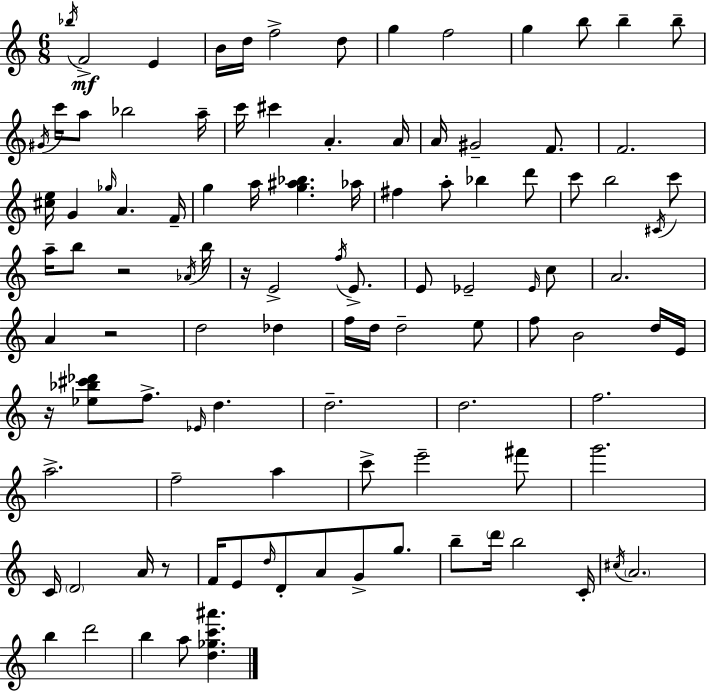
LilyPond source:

{
  \clef treble
  \numericTimeSignature
  \time 6/8
  \key c \major
  \acciaccatura { bes''16 }\mf f'2-> e'4 | b'16 d''16 f''2-> d''8 | g''4 f''2 | g''4 b''8 b''4-- b''8-- | \break \acciaccatura { gis'16 } c'''16 a''8 bes''2 a''16-- | c'''16 cis'''4 a'4.-. a'16 | a'16 gis'2-- f'8. | f'2. | \break <cis'' e''>16 g'4 \grace { ges''16 } a'4. f'16-- | g''4 a''16 <g'' ais'' bes''>4. aes''16 | fis''4 a''8-. bes''4 d'''8 | c'''8 b''2 \acciaccatura { cis'16 } c'''8 | \break a''16-- b''8 r2 \acciaccatura { aes'16 } b''16 | r16 e'2-> \acciaccatura { f''16 } e'8.-> | e'8 ees'2-- \grace { ees'16 } c''8 | a'2. | \break a'4 r2 | d''2 des''4 | f''16 d''16 d''2-- e''8 | f''8 b'2 d''16 e'16 | \break r16 <ees'' bes'' cis''' des'''>8 f''8.-> \grace { ees'16 } d''4. | d''2.-- | d''2. | f''2. | \break a''2.-> | f''2-- a''4 | c'''8-> e'''2-- fis'''8 | g'''2. | \break c'16 \parenthesize d'2 a'16 r8 | f'16 e'8 \grace { d''16 } d'8-. a'8 g'8-> g''8. | b''8-- \parenthesize d'''16 b''2 c'16-. | \acciaccatura { cis''16 } \parenthesize a'2. | \break b''4 d'''2 | b''4 a''8 <d'' ges'' c''' ais'''>4. | \bar "|."
}